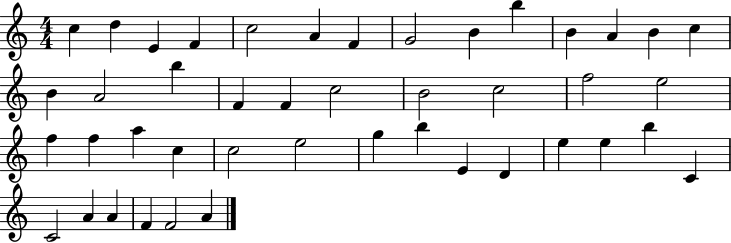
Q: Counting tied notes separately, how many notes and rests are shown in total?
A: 44